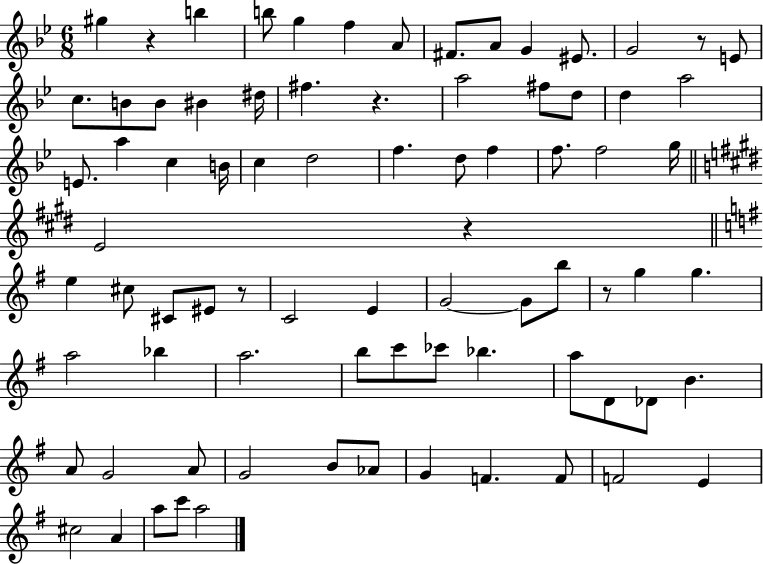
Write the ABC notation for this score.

X:1
T:
M:6/8
L:1/8
K:Bb
^g2 z2 =b2 | =b g2 f2 A | ^F3/2 A G2 ^E3/2 | G4 z =E |
c3/2 =B =B ^B2 ^d/2 | ^f3 z3 | a4 ^f d | d2 a4 |
=E3/2 a2 c2 =B/2 | c2 d4 | f3 d f2 | f3/2 f4 g/2 ||
K:E
E4 z2 ||
K:G
e2 ^c ^C ^E z | C4 E2 | G4- G b | z g2 g3 |
a4 _b2 | a6 | b c' _c' _b3 | a D _D B3 |
A G4 A | G4 B _A | G2 =F3 =F | =F4 E2 |
^c4 A2 | a c' a4 |]